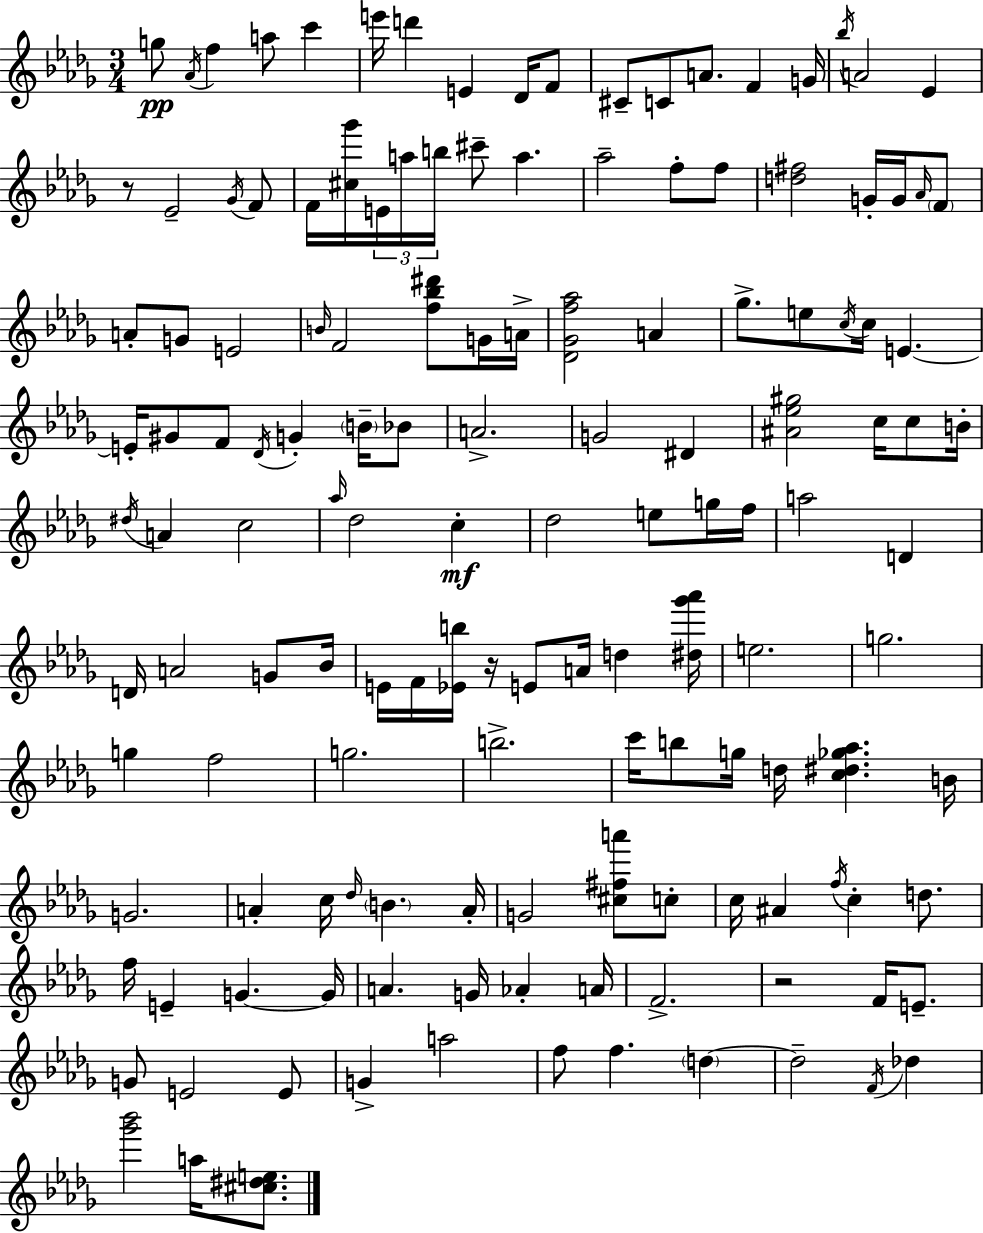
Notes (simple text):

G5/e {Ab4/s} F5/q A5/e C6/q E6/s D6/q E4/q Db4/s F4/e C#4/e C4/e A4/e. F4/q G4/s {Bb5/s} A4/h Eb4/q R/e Eb4/h {Gb4/s} F4/e F4/s [C#5,Gb6]/s 3(E4/s A5/s B5/s) C#6/e A5/q. Ab5/h F5/e F5/e [D5,F#5]/h G4/s G4/s {Ab4/s} F4/e A4/e G4/e E4/h {B4/s} F4/h [F5,Bb5,D#6]/e G4/s A4/s [Db4,Gb4,F5,Ab5]/h A4/q Gb5/e. E5/e {C5/s} C5/s E4/q. E4/s G#4/e F4/e {Db4/s} G4/q B4/s Bb4/e A4/h. G4/h D#4/q [A#4,Eb5,G#5]/h C5/s C5/e B4/s {D#5/s} A4/q C5/h {Ab5/s} Db5/h C5/q Db5/h E5/e G5/s F5/s A5/h D4/q D4/s A4/h G4/e Bb4/s E4/s F4/s [Eb4,B5]/s R/s E4/e A4/s D5/q [D#5,Gb6,Ab6]/s E5/h. G5/h. G5/q F5/h G5/h. B5/h. C6/s B5/e G5/s D5/s [C5,D#5,Gb5,Ab5]/q. B4/s G4/h. A4/q C5/s {Db5/s} B4/q. A4/s G4/h [C#5,F#5,A6]/e C5/e C5/s A#4/q {F5/s} C5/q D5/e. F5/s E4/q G4/q. G4/s A4/q. G4/s Ab4/q A4/s F4/h. R/h F4/s E4/e. G4/e E4/h E4/e G4/q A5/h F5/e F5/q. D5/q D5/h {F4/s} Db5/q [Gb6,Bb6]/h A5/s [C#5,D#5,E5]/e.